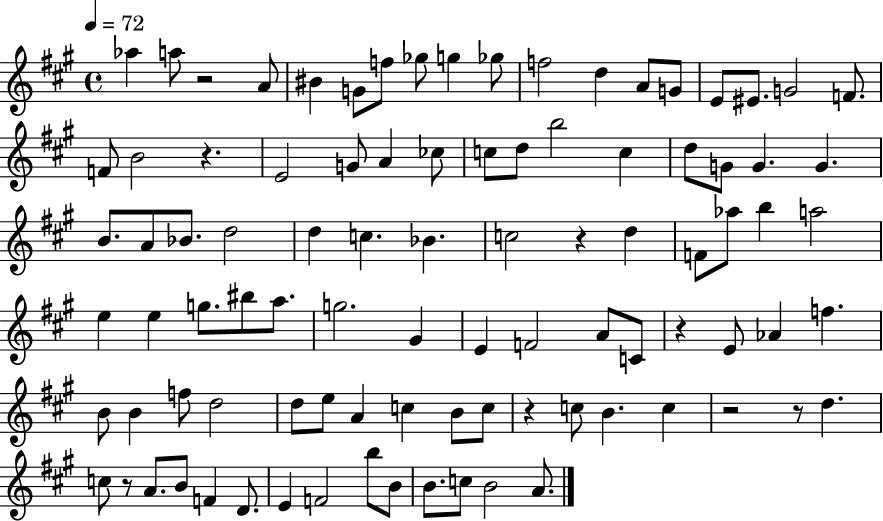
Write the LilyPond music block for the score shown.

{
  \clef treble
  \time 4/4
  \defaultTimeSignature
  \key a \major
  \tempo 4 = 72
  aes''4 a''8 r2 a'8 | bis'4 g'8 f''8 ges''8 g''4 ges''8 | f''2 d''4 a'8 g'8 | e'8 eis'8. g'2 f'8. | \break f'8 b'2 r4. | e'2 g'8 a'4 ces''8 | c''8 d''8 b''2 c''4 | d''8 g'8 g'4. g'4. | \break b'8. a'8 bes'8. d''2 | d''4 c''4. bes'4. | c''2 r4 d''4 | f'8 aes''8 b''4 a''2 | \break e''4 e''4 g''8. bis''8 a''8. | g''2. gis'4 | e'4 f'2 a'8 c'8 | r4 e'8 aes'4 f''4. | \break b'8 b'4 f''8 d''2 | d''8 e''8 a'4 c''4 b'8 c''8 | r4 c''8 b'4. c''4 | r2 r8 d''4. | \break c''8 r8 a'8. b'8 f'4 d'8. | e'4 f'2 b''8 b'8 | b'8. c''8 b'2 a'8. | \bar "|."
}